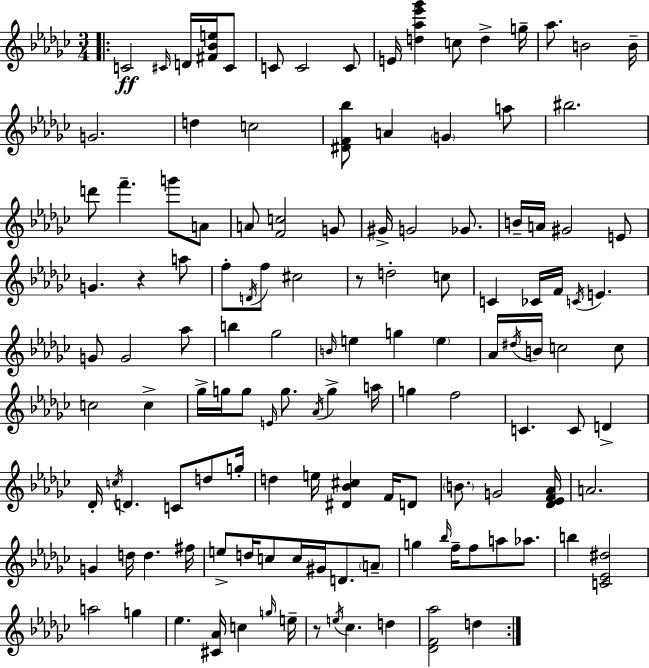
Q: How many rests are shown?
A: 3